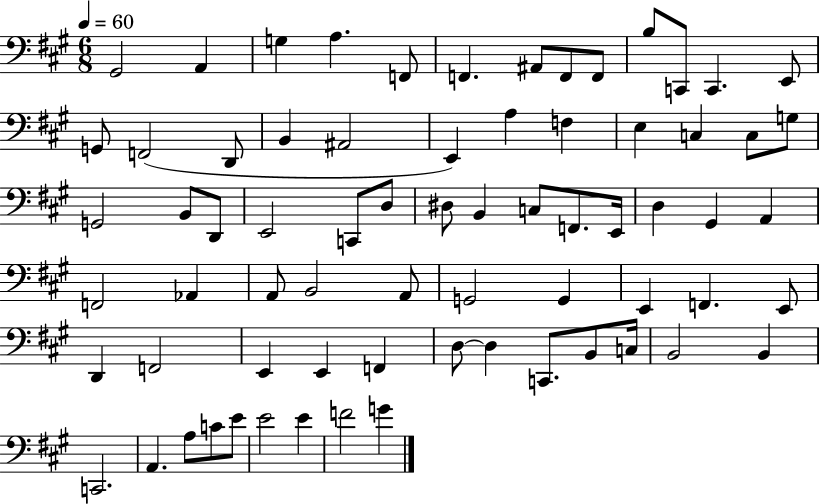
X:1
T:
M:6/8
L:1/8
Q:1/4=60
K:A clef=bass
G,,4 A,,2 | =G,2 A,3 =F,, | =F,,3 ^A,, =F,, =F,, | B, =C,, =C,,3 E,, |
=G,, (=F,,4 D,, | B,,2 ^A,,4 | E,,2) A,2 =F,2 | E,2 =C,2 =C, =G, |
=G,,4 B,, D,, | E,,4 =C,, D, | ^D, B,,2 =C, =F,,3/2 E,,/2 | D,2 G,,2 A,,2 |
=F,,4 _A,,2 | A,, B,,4 A,, | =G,,4 =G,,2 | E,,2 =F,,3 E,, |
D,,2 =F,,4 | E,,2 E,,2 =F,,2 | D,- D,2 =C,,3/2 B,, =C,/2 | B,,4 B,,2 |
=C,,6 | A,,3 A, =C E | E4 E2 | =F4 =G2 |]